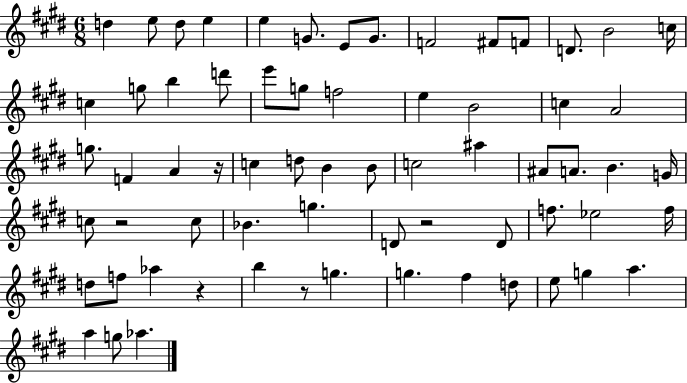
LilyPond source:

{
  \clef treble
  \numericTimeSignature
  \time 6/8
  \key e \major
  d''4 e''8 d''8 e''4 | e''4 g'8. e'8 g'8. | f'2 fis'8 f'8 | d'8. b'2 c''16 | \break c''4 g''8 b''4 d'''8 | e'''8 g''8 f''2 | e''4 b'2 | c''4 a'2 | \break g''8. f'4 a'4 r16 | c''4 d''8 b'4 b'8 | c''2 ais''4 | ais'8 a'8. b'4. g'16 | \break c''8 r2 c''8 | bes'4. g''4. | d'8 r2 d'8 | f''8. ees''2 f''16 | \break d''8 f''8 aes''4 r4 | b''4 r8 g''4. | g''4. fis''4 d''8 | e''8 g''4 a''4. | \break a''4 g''8 aes''4. | \bar "|."
}